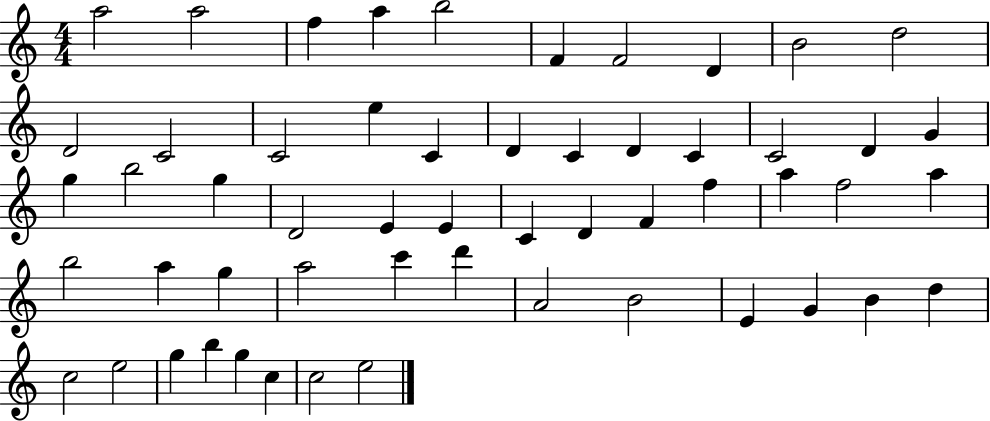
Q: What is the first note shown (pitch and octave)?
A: A5